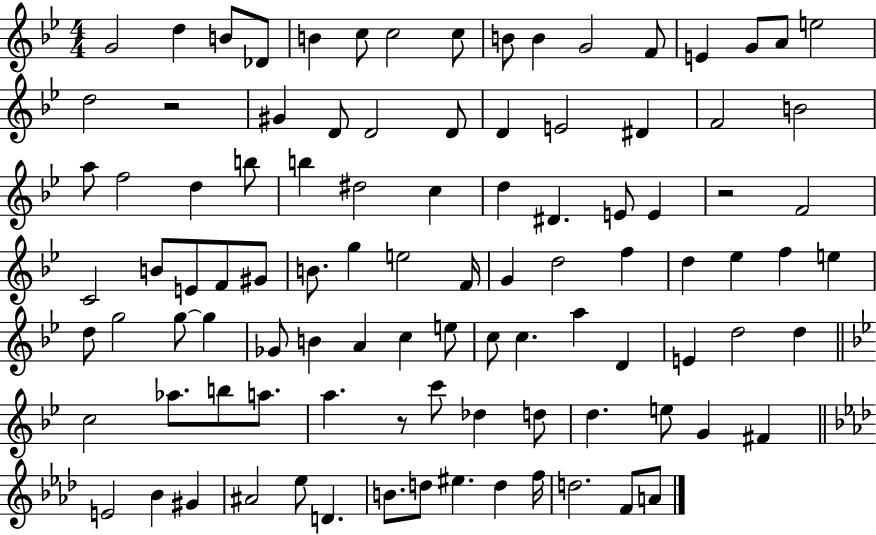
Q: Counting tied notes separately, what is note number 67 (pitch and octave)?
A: D4